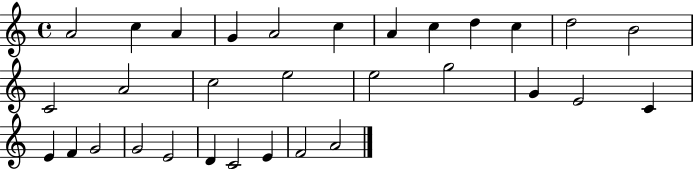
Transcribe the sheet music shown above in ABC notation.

X:1
T:
M:C
L:1/8
K:C
A4 c2 A2 | G2 A4 c2 | A2 c2 d2 c2 | d4 B4 |
C4 A4 | c4 e4 | e4 g4 | G2 E4 C2 |
E2 F2 G4 | G4 E4 | D2 C4 E2 | F4 A4 |]